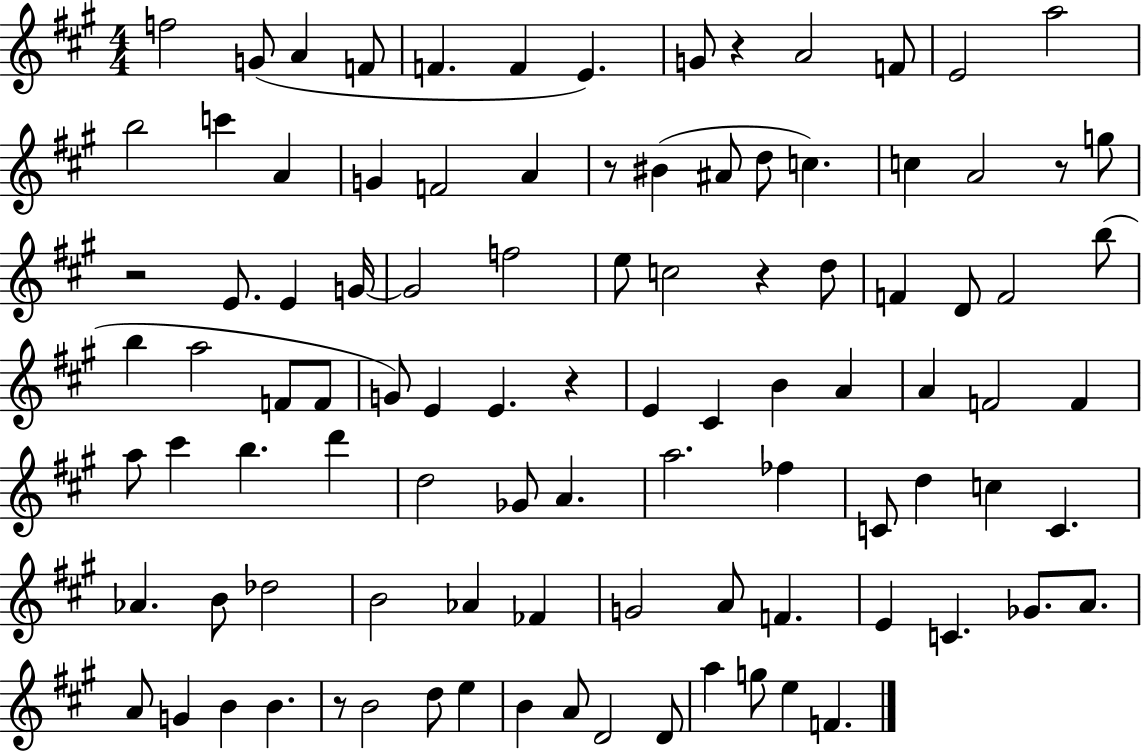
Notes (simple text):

F5/h G4/e A4/q F4/e F4/q. F4/q E4/q. G4/e R/q A4/h F4/e E4/h A5/h B5/h C6/q A4/q G4/q F4/h A4/q R/e B#4/q A#4/e D5/e C5/q. C5/q A4/h R/e G5/e R/h E4/e. E4/q G4/s G4/h F5/h E5/e C5/h R/q D5/e F4/q D4/e F4/h B5/e B5/q A5/h F4/e F4/e G4/e E4/q E4/q. R/q E4/q C#4/q B4/q A4/q A4/q F4/h F4/q A5/e C#6/q B5/q. D6/q D5/h Gb4/e A4/q. A5/h. Fb5/q C4/e D5/q C5/q C4/q. Ab4/q. B4/e Db5/h B4/h Ab4/q Fb4/q G4/h A4/e F4/q. E4/q C4/q. Gb4/e. A4/e. A4/e G4/q B4/q B4/q. R/e B4/h D5/e E5/q B4/q A4/e D4/h D4/e A5/q G5/e E5/q F4/q.